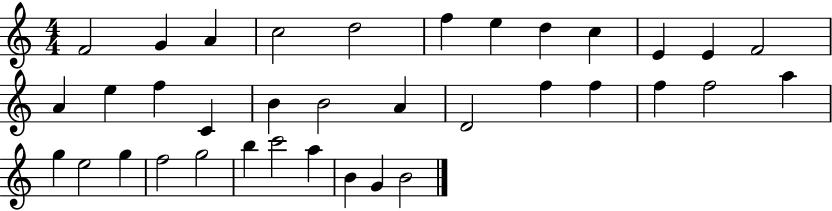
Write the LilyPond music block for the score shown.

{
  \clef treble
  \numericTimeSignature
  \time 4/4
  \key c \major
  f'2 g'4 a'4 | c''2 d''2 | f''4 e''4 d''4 c''4 | e'4 e'4 f'2 | \break a'4 e''4 f''4 c'4 | b'4 b'2 a'4 | d'2 f''4 f''4 | f''4 f''2 a''4 | \break g''4 e''2 g''4 | f''2 g''2 | b''4 c'''2 a''4 | b'4 g'4 b'2 | \break \bar "|."
}